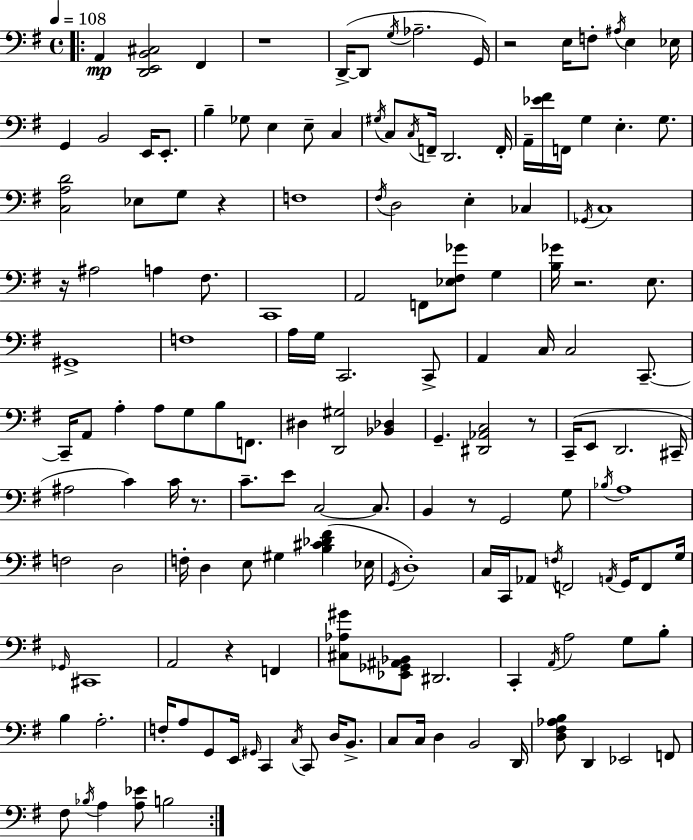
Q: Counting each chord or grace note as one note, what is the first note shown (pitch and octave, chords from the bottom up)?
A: A2